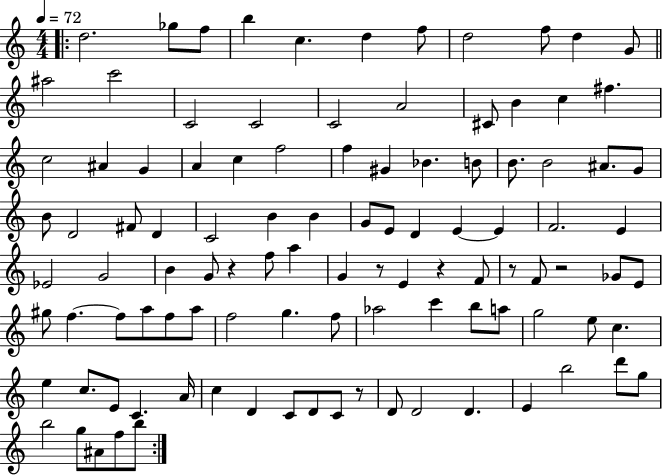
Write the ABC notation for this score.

X:1
T:
M:4/4
L:1/8
Q:1/4=72
K:C
|: d6 _g f | b2 c3 d2 f | d4 f d2 G ||
K:Am
^a4 c'4 | C4 C4 | C4 A4 | ^C B2 =c2 ^f3 |
c4 ^A2 G2 | A2 c2 f4 | f2 ^G2 _B3 =B | B3/2 B4 ^A3/2 G |
B D4 ^F D2 | C4 B2 B2 | G E D2 E2- E2 | F6 E2 |
_E4 G4 | B2 G z2 f a2 | G2 z E2 z2 F | z F z4 _G E |
^g f3- f a f a | f4 g3 f | _a4 c'2 b =a | g4 e c3 |
e2 c3/2 E C3 A/2 | c2 D2 C D C z | D D4 D3 | E2 b4 d' g |
b4 g ^A f b :|